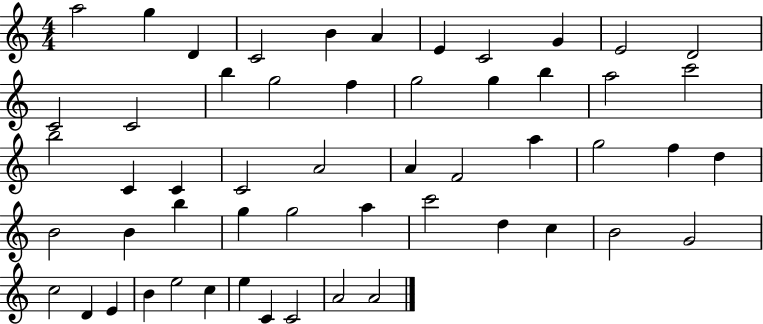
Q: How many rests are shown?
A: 0